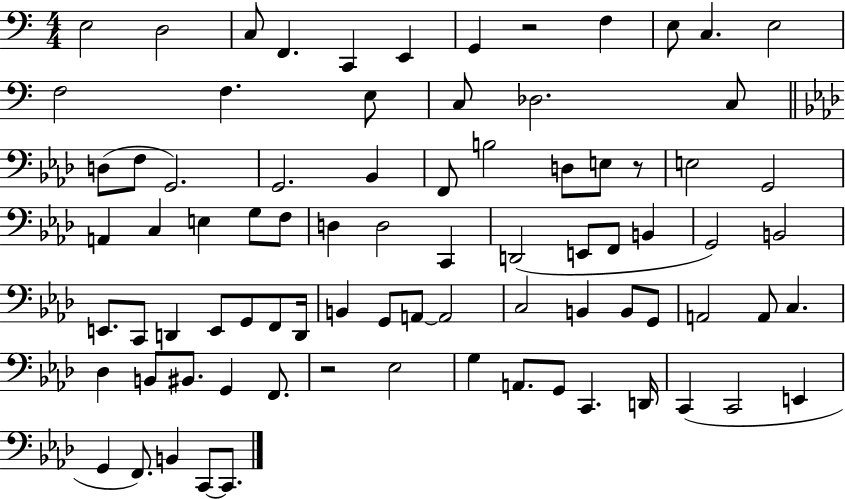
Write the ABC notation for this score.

X:1
T:
M:4/4
L:1/8
K:C clef=bass
E,4 D,4 | C, F,,3 C,,2 E,,2 | G,,2 z4 F,2 | E, C,3 E,4 |
F,4 F,3 E, | C, _D,6 C, ||
K:Ab clef=bass
(=D, F, G,,6) | G,,6 B,,2 | F,, =B,4 =D, =E, z | =E,4 G,,4 |
=A,,2 C,2 =E,2 G, F, | =D,2 =D,4 C,,2 | (=D,,4 =E,, F,, =B,,2 | G,,4) =B,,4 |
=E,,3/2 C,, =D,,2 =E,, G,, F,, =D,,/2 | =B,,2 G,, =A,,- =A,,4 | C,4 =B,,2 =B,, G,, | =A,,4 =A,, C,3 |
D,2 =B,, ^B,,3/2 G,,2 F,,3/2 | z4 E,4 | G,2 =A,,3/2 G,, C,,3 =D,,/2 | (C,,2 C,,4 =E,,2 |
G,,2 F,,3/2) =B,,2 C,,- C,,3/2 |]